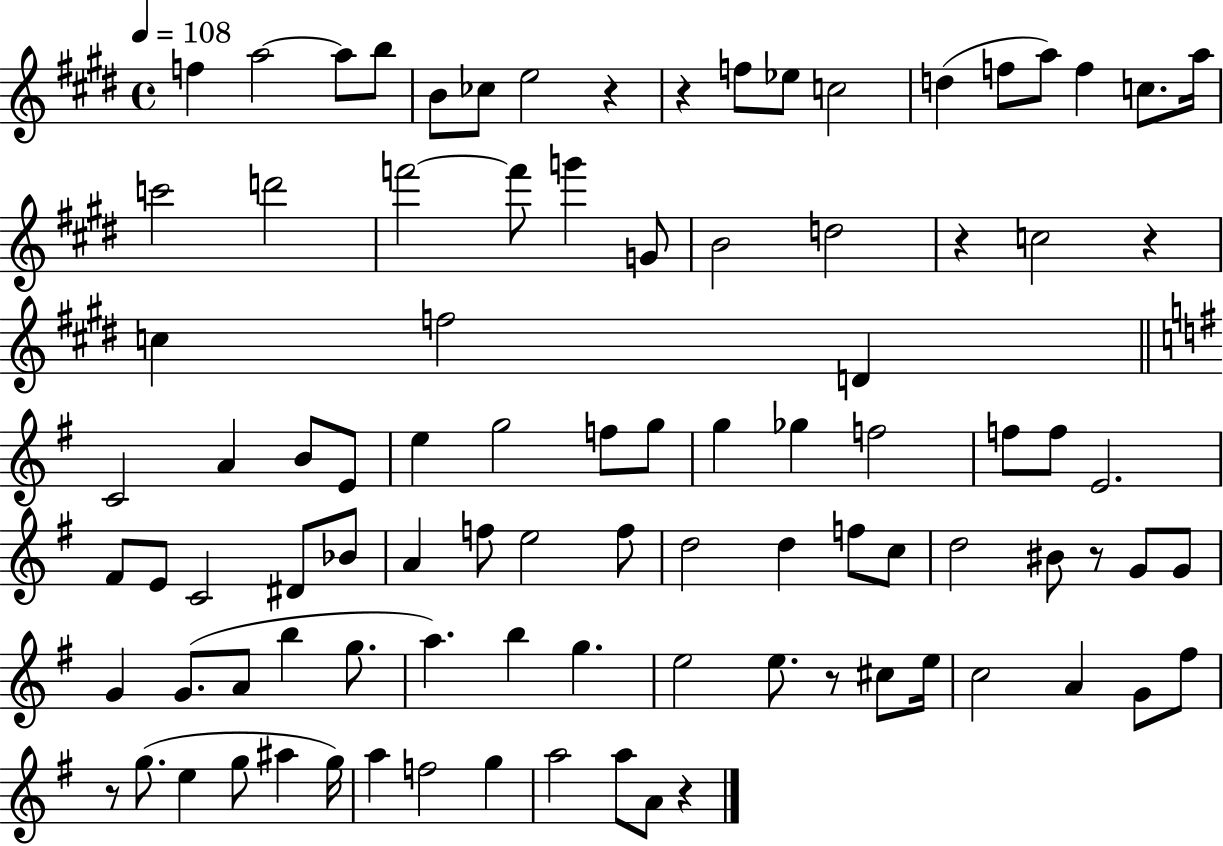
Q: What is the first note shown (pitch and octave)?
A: F5